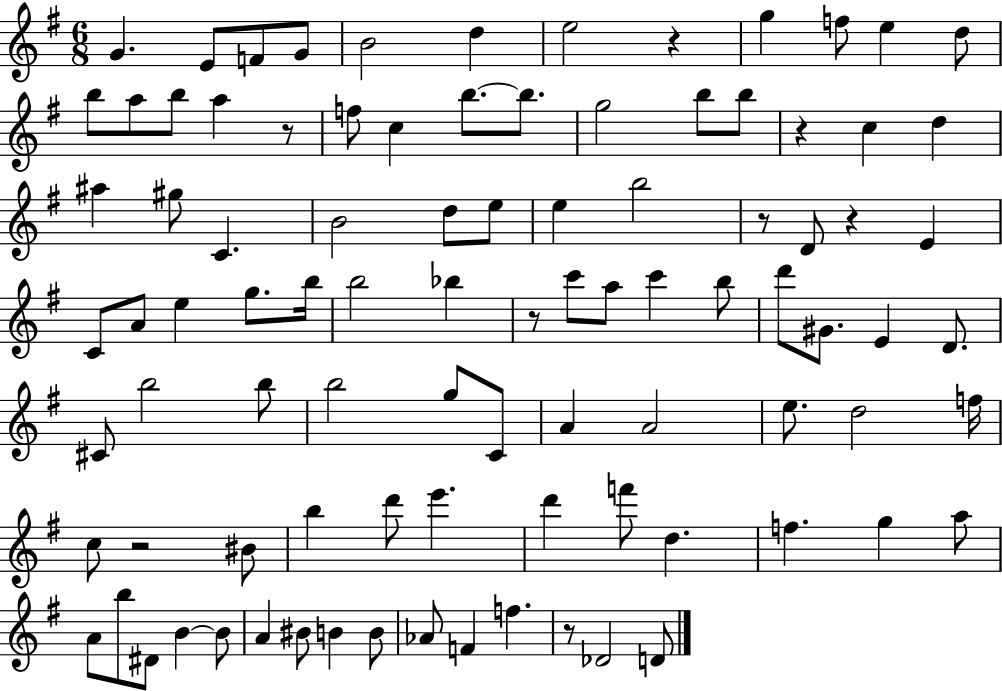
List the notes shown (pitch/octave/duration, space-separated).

G4/q. E4/e F4/e G4/e B4/h D5/q E5/h R/q G5/q F5/e E5/q D5/e B5/e A5/e B5/e A5/q R/e F5/e C5/q B5/e. B5/e. G5/h B5/e B5/e R/q C5/q D5/q A#5/q G#5/e C4/q. B4/h D5/e E5/e E5/q B5/h R/e D4/e R/q E4/q C4/e A4/e E5/q G5/e. B5/s B5/h Bb5/q R/e C6/e A5/e C6/q B5/e D6/e G#4/e. E4/q D4/e. C#4/e B5/h B5/e B5/h G5/e C4/e A4/q A4/h E5/e. D5/h F5/s C5/e R/h B#4/e B5/q D6/e E6/q. D6/q F6/e D5/q. F5/q. G5/q A5/e A4/e B5/e D#4/e B4/q B4/e A4/q B#4/e B4/q B4/e Ab4/e F4/q F5/q. R/e Db4/h D4/e